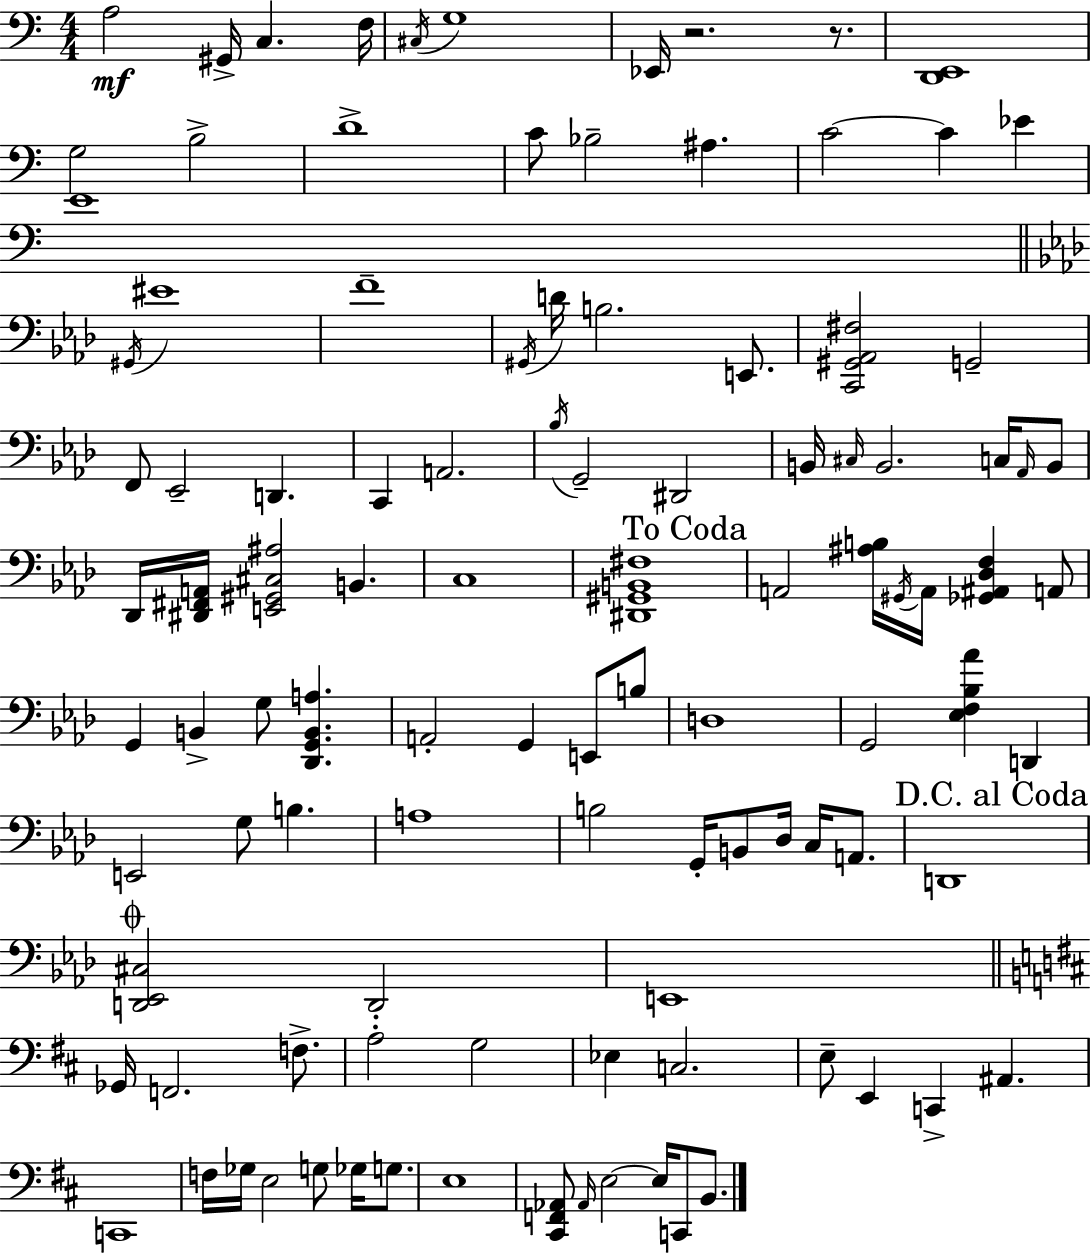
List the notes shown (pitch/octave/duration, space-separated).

A3/h G#2/s C3/q. F3/s {C#3/s} G3/w Eb2/s R/h. R/e. [D2,E2]/w G3/h B3/h D4/w C4/e Bb3/h A#3/q. C4/h C4/q Eb4/q E4/w {G#2/s} E#4/w F4/w {G#2/s} D4/s B3/h. E2/e. [C2,G#2,Ab2,F#3]/h G2/h F2/e Eb2/h D2/q. C2/q A2/h. {Bb3/s} G2/h D#2/h B2/s {C#3/s} B2/h. C3/s {Ab2/s} B2/e Db2/s [D#2,F#2,A2]/s [E2,G#2,C#3,A#3]/h B2/q. C3/w [D#2,G#2,B2,F#3]/w A2/h [A#3,B3]/s {G#2/s} A2/s [Gb2,A#2,Db3,F3]/q A2/e G2/q B2/q G3/e [Db2,G2,B2,A3]/q. A2/h G2/q E2/e B3/e D3/w G2/h [Eb3,F3,Bb3,Ab4]/q D2/q E2/h G3/e B3/q. A3/w B3/h G2/s B2/e Db3/s C3/s A2/e. D2/w [D2,Eb2,C#3]/h D2/h E2/w Gb2/s F2/h. F3/e. A3/h G3/h Eb3/q C3/h. E3/e E2/q C2/q A#2/q. C2/w F3/s Gb3/s E3/h G3/e Gb3/s G3/e. E3/w [C#2,F2,Ab2]/e {Ab2/s} E3/h E3/s C2/e B2/e.